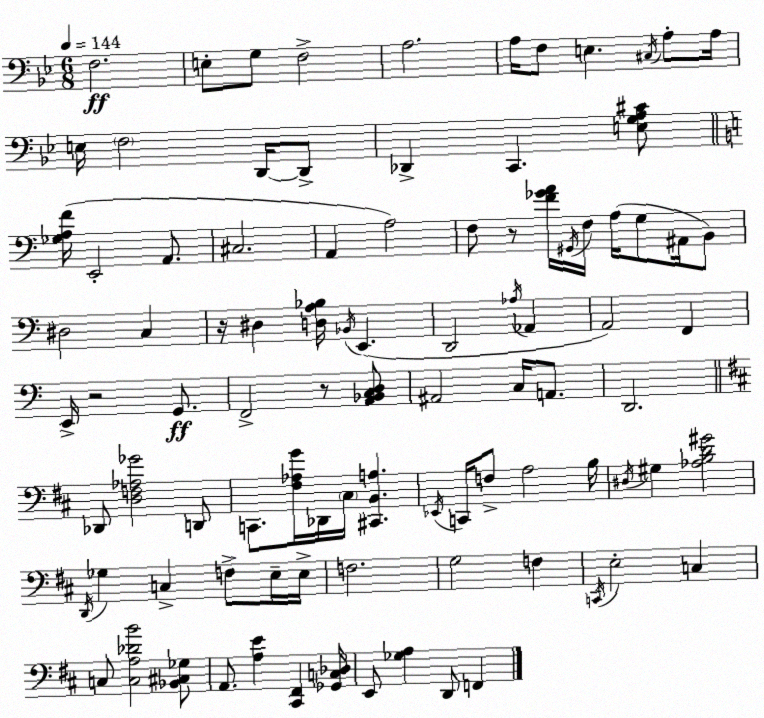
X:1
T:
M:6/8
L:1/8
Q:1/4=144
K:Bb clef=bass
!ff!F,6 | .=E, G, !accent!F,4 | A,6 | A,/2 F, =E,3 {/^C,/2} .A, A,/2 |
=E,/2 F,4 D,,/2- !accent!D,, | !accent!_D,,2 C,,3 [=E,G,A,^C] ||
K:C clef=bass
([_G,A,F]/2 .E,,4 A,,3/2 | ^C,6 | A,,2 A,4) | F, z [F_GA]/2 {/^G,,/2} F,/2 (A,/2 =G, ^A,,/2 B,,) |
^D,4 C,2 | z/2 ^D,2 [=D,A,_B,]/2 {/_B,,/2} (E,,3 | D,,4 {/_A,/2} _A,,2 | A,,4) F,,2 |
!accent!E,,/2 z4 !ff!G,,3/2 | !accent!F,,4 z [A,,_B,,C,D,] | ^A,,4 C,/2 =A,,3/2 | D,,6 ||
K:D clef=bass
_D,, [=D,=F,_A,_G]4 =D,, | =C,,3/2 [F,_A,G]/2 _D,,/2 ^C,/2 [^C,,B,,=A,]3 | {/_E,,/2} =C,,/2 !accent!=F, A,4 B,/2 | {/^D,/2} ^G,2 [_A,B,=D^G]4 |
{/D,,/2} _G,2 !accent!=C,2 !accent!=F, !tenuto!E,/2 !accent!E,/2 | =F,6 | G,4 =F,2 | {/=C,,/2} .E,4 =C,2 |
=C, [=C,A,_DB]4 [_B,,^C,_G,] | A,,3/2 [A,E]2 [C,,F,,]2 [_G,,=C,_D,]/2 | E,, [_G,A,]2 D,, =F,,2 |]